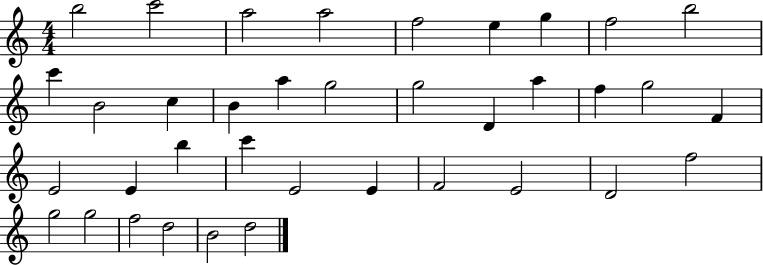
B5/h C6/h A5/h A5/h F5/h E5/q G5/q F5/h B5/h C6/q B4/h C5/q B4/q A5/q G5/h G5/h D4/q A5/q F5/q G5/h F4/q E4/h E4/q B5/q C6/q E4/h E4/q F4/h E4/h D4/h F5/h G5/h G5/h F5/h D5/h B4/h D5/h